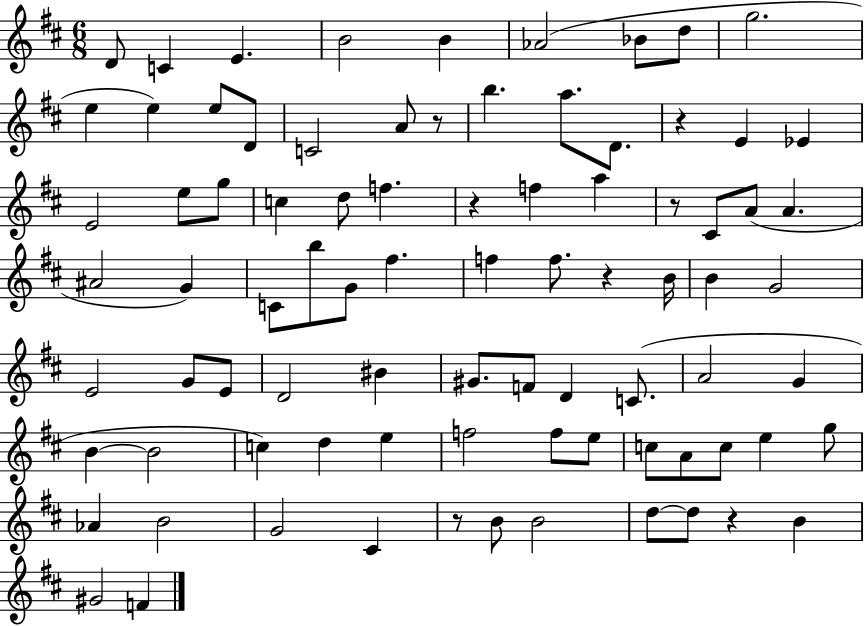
{
  \clef treble
  \numericTimeSignature
  \time 6/8
  \key d \major
  d'8 c'4 e'4. | b'2 b'4 | aes'2( bes'8 d''8 | g''2. | \break e''4 e''4) e''8 d'8 | c'2 a'8 r8 | b''4. a''8. d'8. | r4 e'4 ees'4 | \break e'2 e''8 g''8 | c''4 d''8 f''4. | r4 f''4 a''4 | r8 cis'8 a'8( a'4. | \break ais'2 g'4) | c'8 b''8 g'8 fis''4. | f''4 f''8. r4 b'16 | b'4 g'2 | \break e'2 g'8 e'8 | d'2 bis'4 | gis'8. f'8 d'4 c'8.( | a'2 g'4 | \break b'4~ b'2 | c''4) d''4 e''4 | f''2 f''8 e''8 | c''8 a'8 c''8 e''4 g''8 | \break aes'4 b'2 | g'2 cis'4 | r8 b'8 b'2 | d''8~ d''8 r4 b'4 | \break gis'2 f'4 | \bar "|."
}